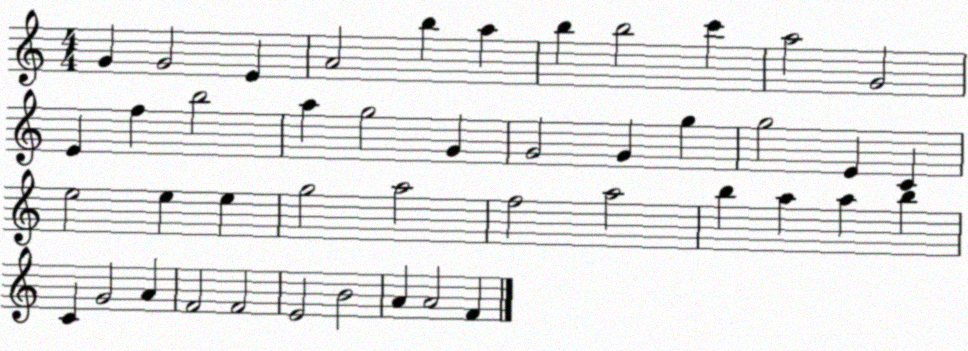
X:1
T:
M:4/4
L:1/8
K:C
G2 G4 E2 | A4 b2 a2 | b2 b4 c'2 | a4 G4 |
E2 f2 b4 | a2 g4 G2 | G4 G2 g2 | g4 E2 C2 |
e4 e2 e2 | g4 a4 | f4 a4 | b2 a2 a2 b2 |
C2 G4 A2 | F4 F4 | E4 B4 | A2 A4 F2 |]